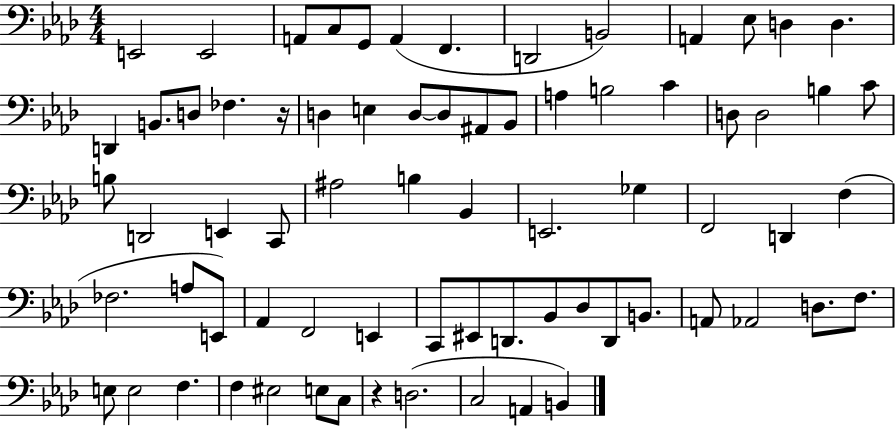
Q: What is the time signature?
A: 4/4